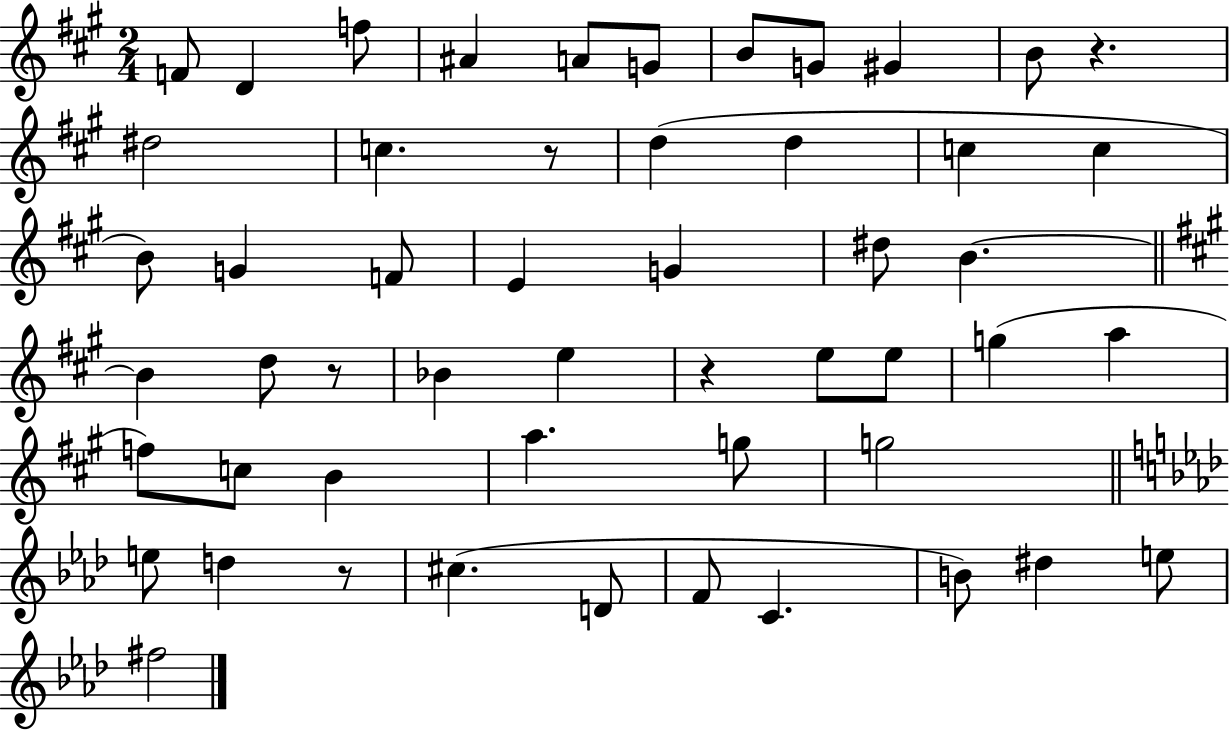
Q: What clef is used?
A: treble